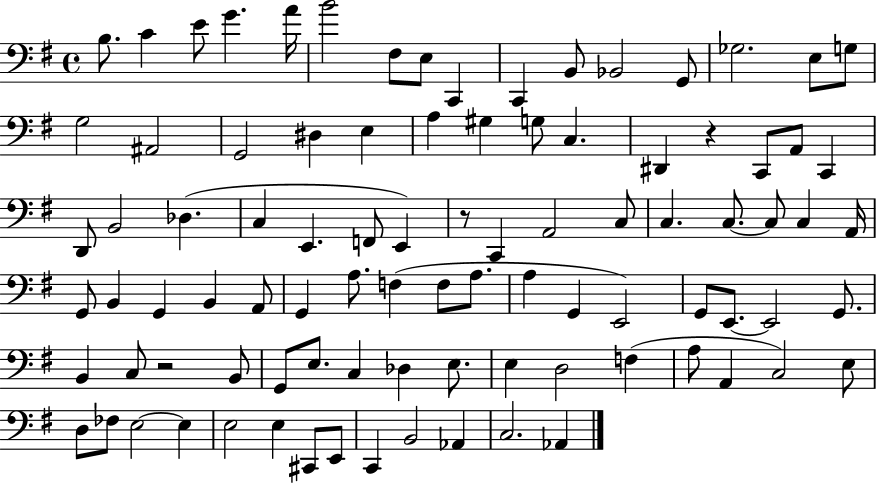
X:1
T:
M:C
L:1/8
K:G clef=bass
B,3/2 C2 E G3 A/2 | B4 F, E, C,,2 | C,,2 B,, _B,,4 G,, | _G,6 E, =G, |
G,4 ^A,,4 | G,,4 ^D,2 E,2 | A,2 ^G,2 =G, C,3 | ^D,,2 z2 C,, A,, C,,2 |
D,, B,,4 (_D,3 | C,2 E,,3 =F,, E,,2) | z C,,2 A,,4 C, | C,3 C,3/2- C, C,2 A,,/2 |
G,, B,,2 G,,2 B,,2 A,, | G,,2 A,3/2 (=F,2 =F, A,3/2 | A,2 G,,2 E,,4) | G,, E,,3/2- E,,4 G,,3/2 |
B,,2 C, z4 B,, | G,, E,3/2 C,2 _D,2 E,3/2 | E,2 D,4 (=F,2 | A, A,,2 C,4) E, |
D, _F, E,4- E,2 | E,4 E,2 ^C,, E,, | C,,2 B,,4 _A,,2 | C,6 _A,,2 |]